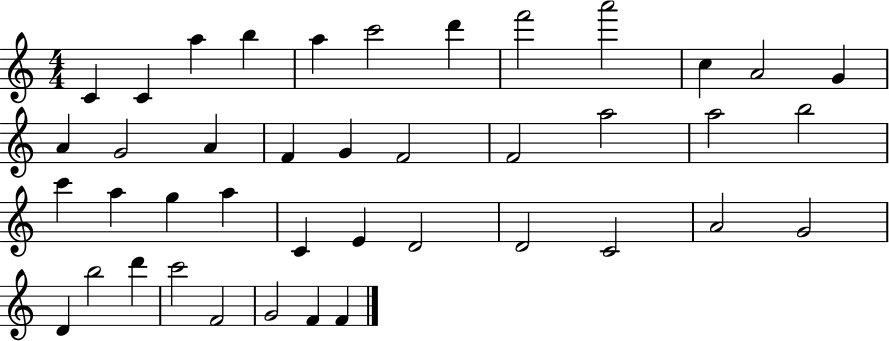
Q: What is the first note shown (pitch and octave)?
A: C4